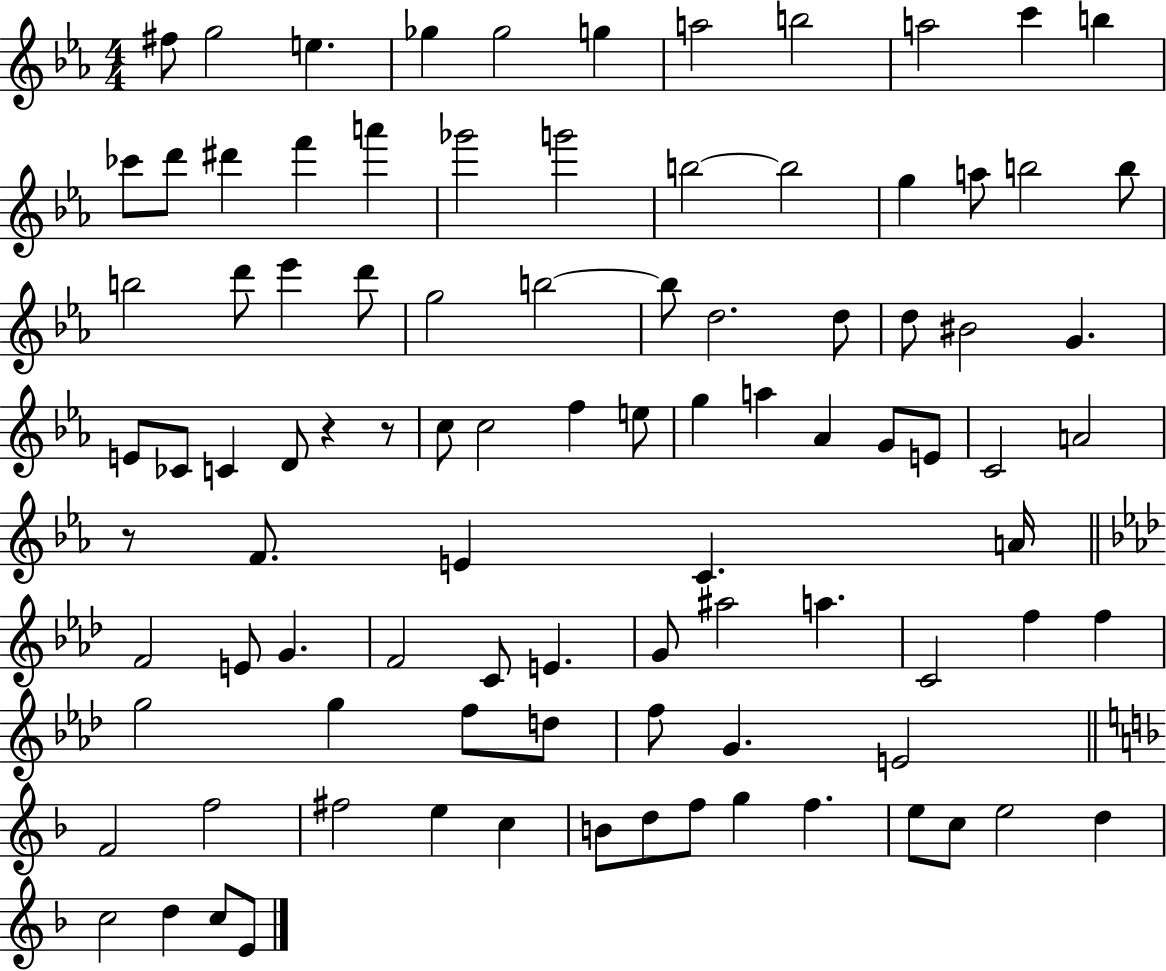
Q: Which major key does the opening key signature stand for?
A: Eb major